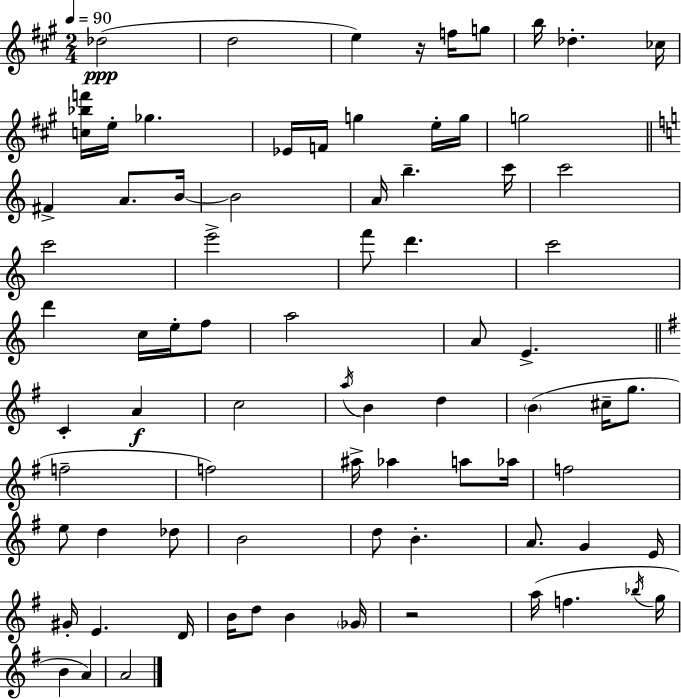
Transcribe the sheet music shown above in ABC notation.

X:1
T:
M:2/4
L:1/8
Q:1/4=90
K:A
(!ppp!_d4 | d4 | e2) z/2 =f/2 =g | b/2 ._d3 _c/2 |
[=c_b=f']/2 .e/2 _g3 | _E/2 =F/2 =g2 .=e/2 =g/2 | =g4 ||
K:C
!accent!^F2 A3/2 B/2- | B4 | A/2 !tenuto!b3 c'/2 | c'4 |
c'4 | !accent!e'4 | f' d'3 | c'4 |
d'2 c/2 .e/2 f | a4 | A !accent!E3 ||
K:Em
.C2 !f!A2 | c4 | {/a/2} B2 d2 | (B2 !tenuto!^c/2 g3/2 |
!tenuto!=f4 | =f4) | !accent!^a/2 _a2 =a _a/2 | =f4 |
e d2 _d | B4 | d .B3 | A3/2 G2 E/2 |
.^G/2 E3 D/2 | B/2 d B2 _G/2 | z4 | (a/2 =f3 {/_b/2} g/2 |
B2 A2) | A4 |]